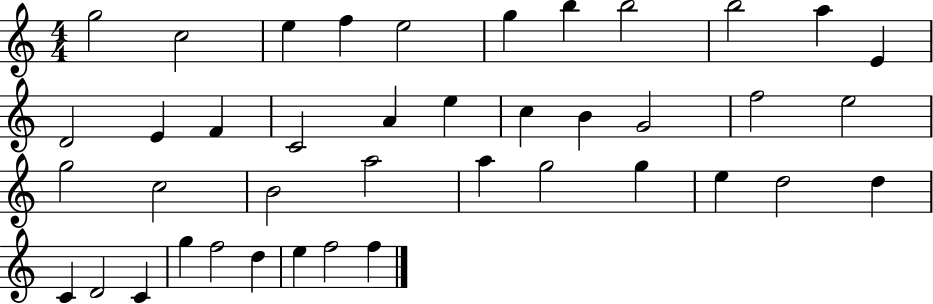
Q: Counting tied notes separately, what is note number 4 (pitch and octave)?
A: F5